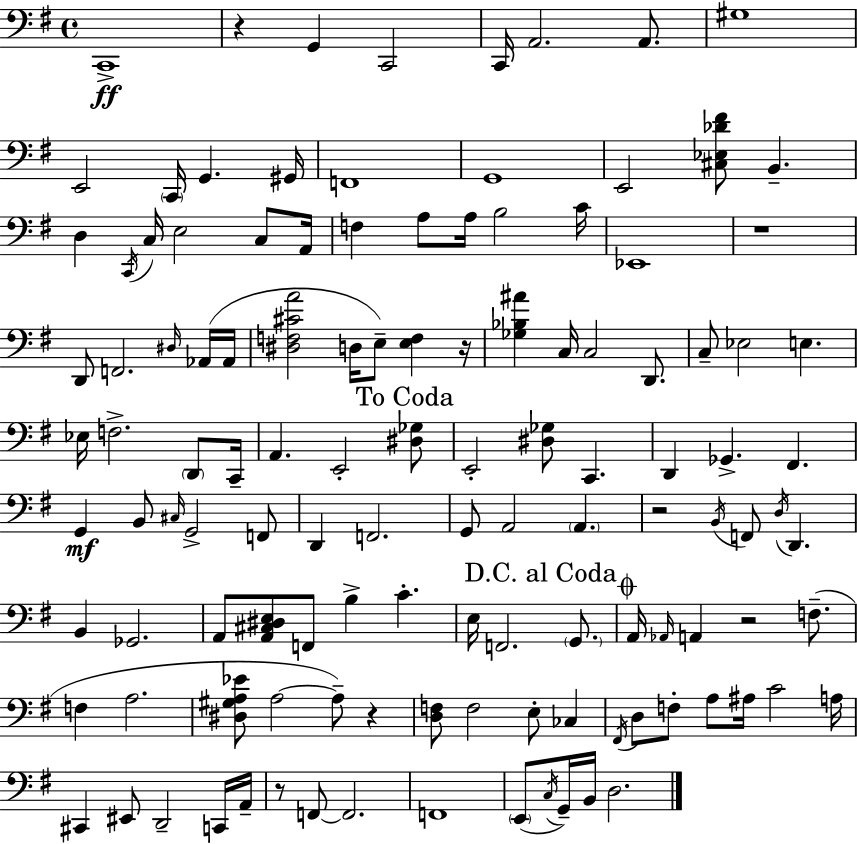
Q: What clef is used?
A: bass